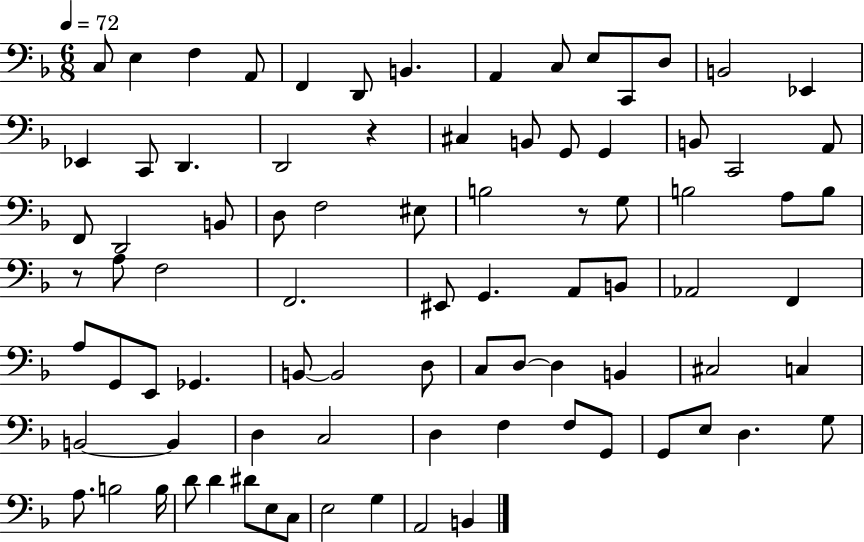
X:1
T:
M:6/8
L:1/8
Q:1/4=72
K:F clef=bass
C, E,2 F,2 A,, | F,,2 D,, =B,,3 | A,,2 C, E, C,, D, | =B,,4 _E,,2 |
_E,,2 C,, D,,3 | D,,4 z2 | ^C,2 =B,, G,, G,,2 | =B,, C,,4 A,, |
F,, D,,4 =B,, | D, F,4 ^E, | =B,4 z G, | =B,4 A, =B, |
z A, F,4 | F,,6 | ^E,, G,,3 A,, =B,, | _A,,4 F,,2 |
A, G,, E,, _G,,3 | =B,,- =B,,4 D, | C, D,- D,2 =B,,2 | ^C,4 =C,2 |
=B,,4- =B,,2 | D,2 C,4 | D,2 F,2 F, G,, | G,, E, D,3 G, |
A,3/2 =B,4 =B,/2 | D D2 ^D E, C, | E,4 G,2 | A,,4 =B,,2 |]